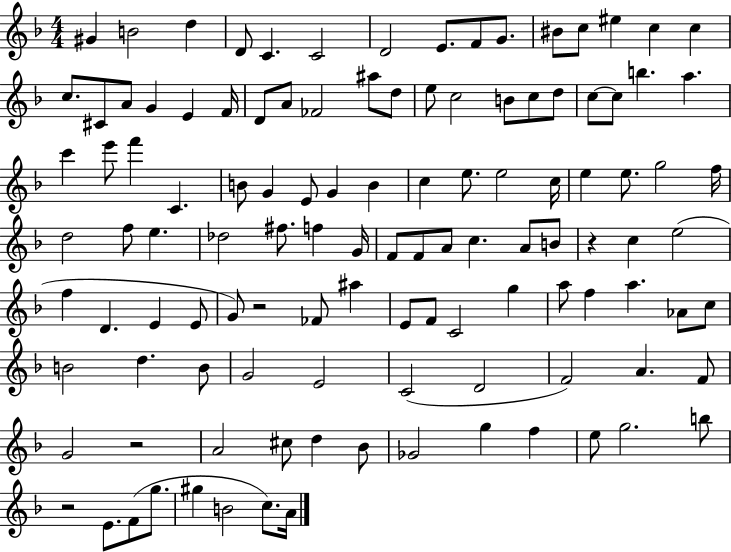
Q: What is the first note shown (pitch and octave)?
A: G#4